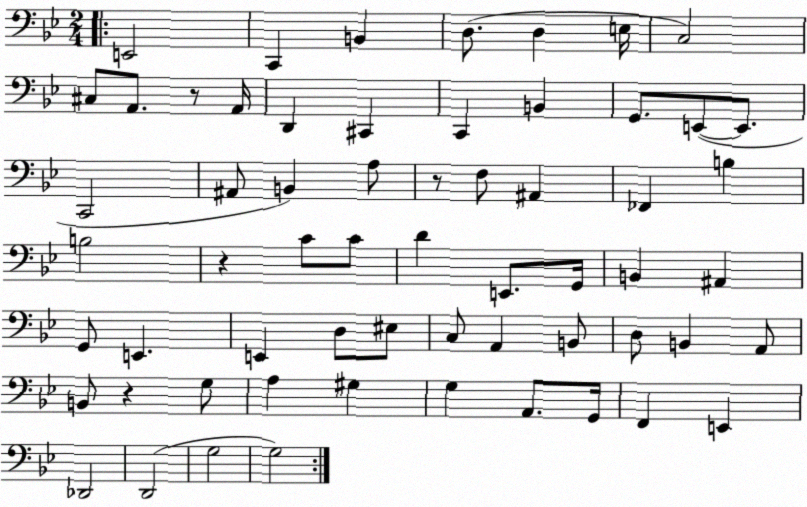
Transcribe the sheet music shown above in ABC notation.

X:1
T:
M:2/4
L:1/8
K:Bb clef=bass
|: =E,,4 | C,,2 =B,,2 | (D,3/2 D,2 =E,/2 | C,4) |
^C, A,,3/2 z A,,/2 | D,,2 ^C,,2 | C,,2 =B,,2 | G,,3/2 (=E,,- =E,,3/2 |
C,,4 | ^A,, =B,,2) =A, | z F, ^A,,2 | _F,,2 =B,2 |
=B,4 | z2 C C | D2 =E,,3/2 G,,/2 | =B,,2 ^A,,2 |
G,, =E,,3 | =E,,2 D, ^E, | C, A,,2 =B,, | D, =B,,2 A,, |
=B,, z2 G, | A,2 ^G,2 | G,2 A,,3/2 G,,/2 | F,,2 =E,,2 |
_D,,4 | (D,,4 | G,4 | G,4) :|